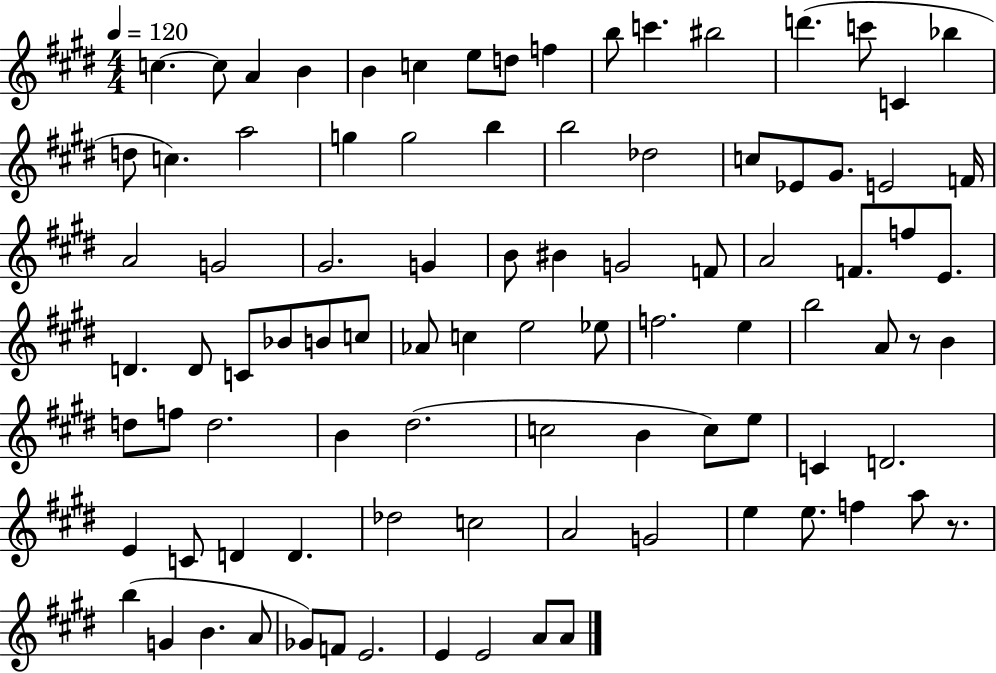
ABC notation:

X:1
T:
M:4/4
L:1/8
Q:1/4=120
K:E
=c3- =c A2 B2 | B2 =c2 e =d =f2 | b =c'3 ^b4 | (=d'3 =c' =C2 _b2 |
=d =c3) a4 | =g2 =g4 b2 | b4 _d4 | =c _E G3/2 =E4 =F/2 |
A4 =G4 | G6 =G2 | B ^B2 =G4 =F | A4 =F3/2 =f E3/2 |
=D3 =D =C _B =B =c | _A =c2 e4 _e | =f6 e2 | b4 A z B2 |
=d =f =d6 | B2 (d6 | =c4 B2 =c) e | =C2 =D6 |
E2 =C =D2 =D3 | _d4 =c4 | A4 =G4 | e2 e3/2 =f2 a z3/2 |
(b2 =G2 B3 A | _G) =F E6 | E2 E4 A A |]